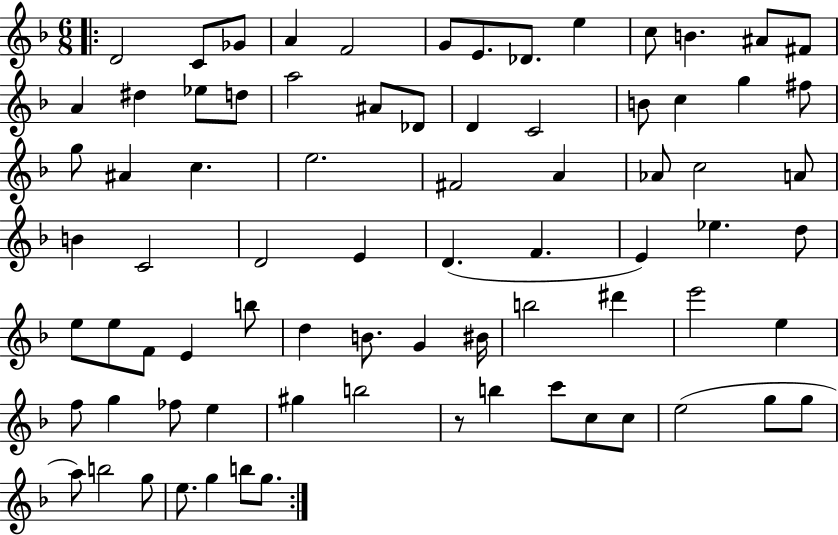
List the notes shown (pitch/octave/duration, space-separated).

D4/h C4/e Gb4/e A4/q F4/h G4/e E4/e. Db4/e. E5/q C5/e B4/q. A#4/e F#4/e A4/q D#5/q Eb5/e D5/e A5/h A#4/e Db4/e D4/q C4/h B4/e C5/q G5/q F#5/e G5/e A#4/q C5/q. E5/h. F#4/h A4/q Ab4/e C5/h A4/e B4/q C4/h D4/h E4/q D4/q. F4/q. E4/q Eb5/q. D5/e E5/e E5/e F4/e E4/q B5/e D5/q B4/e. G4/q B#4/s B5/h D#6/q E6/h E5/q F5/e G5/q Fb5/e E5/q G#5/q B5/h R/e B5/q C6/e C5/e C5/e E5/h G5/e G5/e A5/e B5/h G5/e E5/e. G5/q B5/e G5/e.